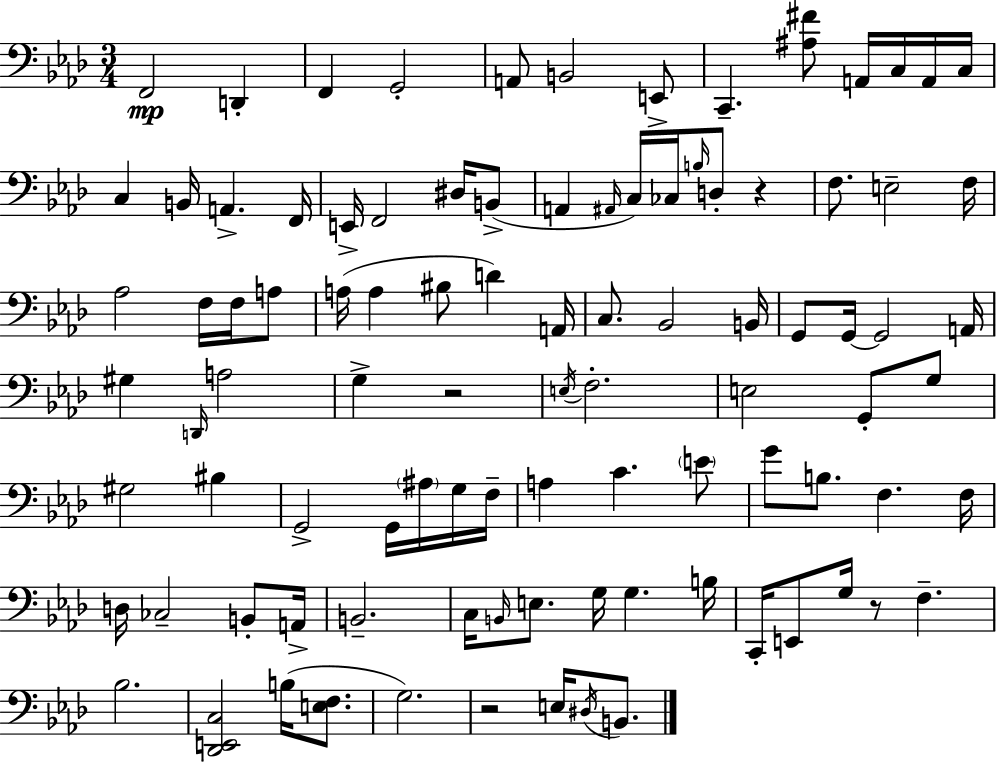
{
  \clef bass
  \numericTimeSignature
  \time 3/4
  \key aes \major
  f,2\mp d,4-. | f,4 g,2-. | a,8 b,2 e,8-> | c,4.-- <ais fis'>8 a,16 c16 a,16 c16 | \break c4 b,16 a,4.-> f,16 | e,16-> f,2 dis16 b,8->( | a,4 \grace { ais,16 }) c16 ces16 \grace { b16 } d8-. r4 | f8. e2-- f16 | \break aes2 f16 f16 a8 | a16( a4 bis8 d'4) a,16 | c8. bes,2 b,16 | g,8 g,16~ g,2 a,16 | \break gis4 \grace { d,16 } a2 | g4-> r2 | \acciaccatura { e16 } f2.-. | e2 g,8-. g8 | \break gis2 bis4 | g,2-> g,16 \parenthesize ais16 g16 f16-- | a4 c'4. \parenthesize e'8 | g'8 b8. f4. f16 | \break d16 ces2-- b,8-. a,16-> | b,2.-- | c16 \grace { b,16 } e8. g16 g4. b16 | c,16-. e,8 g16 r8 f4.-- | \break bes2. | <des, e, c>2 b16( <e f>8. | g2.) | r2 e16 \acciaccatura { dis16 } b,8. | \break \bar "|."
}